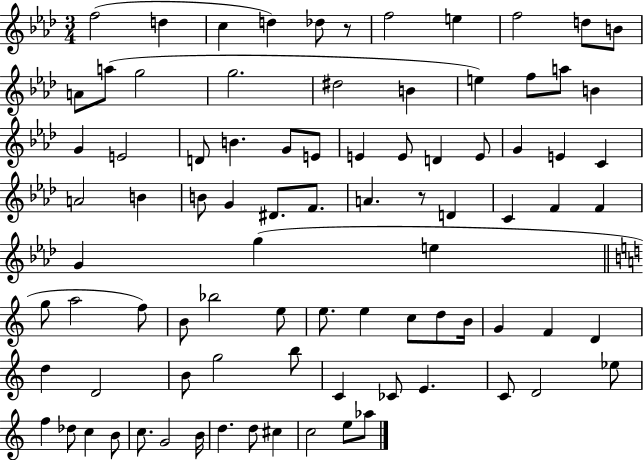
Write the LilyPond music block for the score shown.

{
  \clef treble
  \numericTimeSignature
  \time 3/4
  \key aes \major
  f''2( d''4 | c''4 d''4) des''8 r8 | f''2 e''4 | f''2 d''8 b'8 | \break a'8 a''8( g''2 | g''2. | dis''2 b'4 | e''4) f''8 a''8 b'4 | \break g'4 e'2 | d'8 b'4. g'8 e'8 | e'4 e'8 d'4 e'8 | g'4 e'4 c'4 | \break a'2 b'4 | b'8 g'4 dis'8. f'8. | a'4. r8 d'4 | c'4 f'4 f'4 | \break g'4 g''4( e''4 | \bar "||" \break \key a \minor g''8 a''2 f''8) | b'8 bes''2 e''8 | e''8. e''4 c''8 d''8 b'16 | g'4 f'4 d'4 | \break d''4 d'2 | b'8 g''2 b''8 | c'4 ces'8 e'4. | c'8 d'2 ees''8 | \break f''4 des''8 c''4 b'8 | c''8. g'2 b'16 | d''4. d''8 cis''4 | c''2 e''8 aes''8 | \break \bar "|."
}